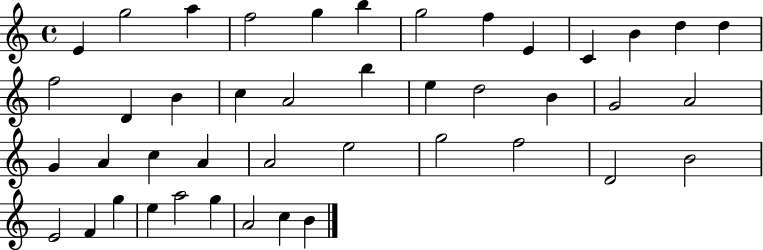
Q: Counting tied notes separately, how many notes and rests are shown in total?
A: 43